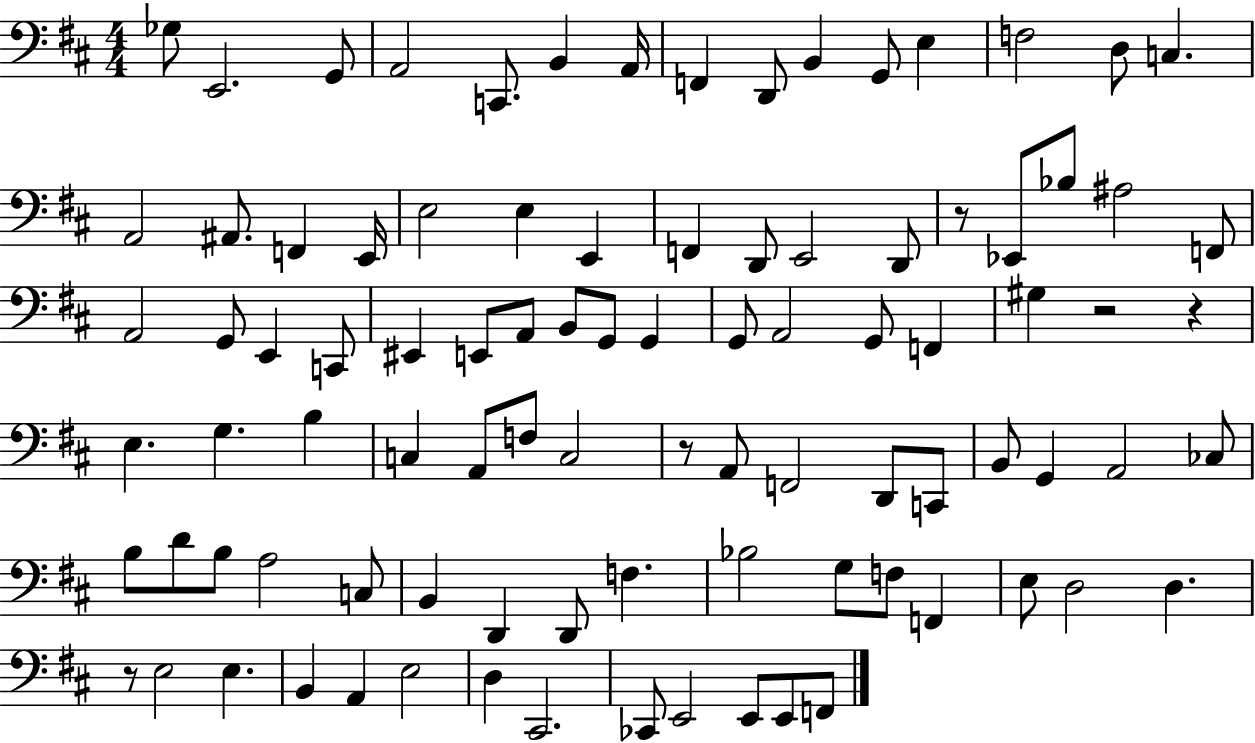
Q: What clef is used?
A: bass